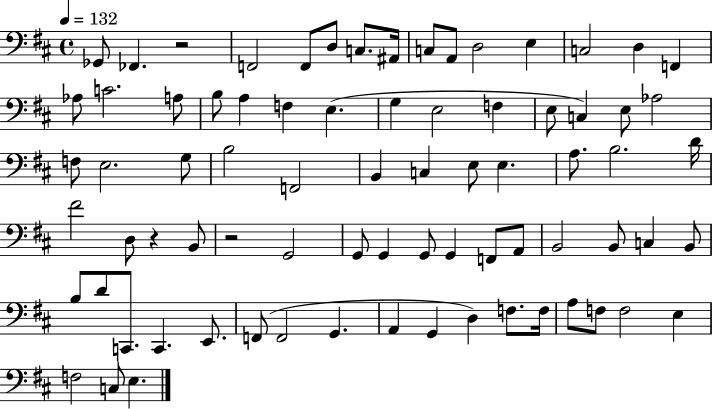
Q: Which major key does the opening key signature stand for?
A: D major